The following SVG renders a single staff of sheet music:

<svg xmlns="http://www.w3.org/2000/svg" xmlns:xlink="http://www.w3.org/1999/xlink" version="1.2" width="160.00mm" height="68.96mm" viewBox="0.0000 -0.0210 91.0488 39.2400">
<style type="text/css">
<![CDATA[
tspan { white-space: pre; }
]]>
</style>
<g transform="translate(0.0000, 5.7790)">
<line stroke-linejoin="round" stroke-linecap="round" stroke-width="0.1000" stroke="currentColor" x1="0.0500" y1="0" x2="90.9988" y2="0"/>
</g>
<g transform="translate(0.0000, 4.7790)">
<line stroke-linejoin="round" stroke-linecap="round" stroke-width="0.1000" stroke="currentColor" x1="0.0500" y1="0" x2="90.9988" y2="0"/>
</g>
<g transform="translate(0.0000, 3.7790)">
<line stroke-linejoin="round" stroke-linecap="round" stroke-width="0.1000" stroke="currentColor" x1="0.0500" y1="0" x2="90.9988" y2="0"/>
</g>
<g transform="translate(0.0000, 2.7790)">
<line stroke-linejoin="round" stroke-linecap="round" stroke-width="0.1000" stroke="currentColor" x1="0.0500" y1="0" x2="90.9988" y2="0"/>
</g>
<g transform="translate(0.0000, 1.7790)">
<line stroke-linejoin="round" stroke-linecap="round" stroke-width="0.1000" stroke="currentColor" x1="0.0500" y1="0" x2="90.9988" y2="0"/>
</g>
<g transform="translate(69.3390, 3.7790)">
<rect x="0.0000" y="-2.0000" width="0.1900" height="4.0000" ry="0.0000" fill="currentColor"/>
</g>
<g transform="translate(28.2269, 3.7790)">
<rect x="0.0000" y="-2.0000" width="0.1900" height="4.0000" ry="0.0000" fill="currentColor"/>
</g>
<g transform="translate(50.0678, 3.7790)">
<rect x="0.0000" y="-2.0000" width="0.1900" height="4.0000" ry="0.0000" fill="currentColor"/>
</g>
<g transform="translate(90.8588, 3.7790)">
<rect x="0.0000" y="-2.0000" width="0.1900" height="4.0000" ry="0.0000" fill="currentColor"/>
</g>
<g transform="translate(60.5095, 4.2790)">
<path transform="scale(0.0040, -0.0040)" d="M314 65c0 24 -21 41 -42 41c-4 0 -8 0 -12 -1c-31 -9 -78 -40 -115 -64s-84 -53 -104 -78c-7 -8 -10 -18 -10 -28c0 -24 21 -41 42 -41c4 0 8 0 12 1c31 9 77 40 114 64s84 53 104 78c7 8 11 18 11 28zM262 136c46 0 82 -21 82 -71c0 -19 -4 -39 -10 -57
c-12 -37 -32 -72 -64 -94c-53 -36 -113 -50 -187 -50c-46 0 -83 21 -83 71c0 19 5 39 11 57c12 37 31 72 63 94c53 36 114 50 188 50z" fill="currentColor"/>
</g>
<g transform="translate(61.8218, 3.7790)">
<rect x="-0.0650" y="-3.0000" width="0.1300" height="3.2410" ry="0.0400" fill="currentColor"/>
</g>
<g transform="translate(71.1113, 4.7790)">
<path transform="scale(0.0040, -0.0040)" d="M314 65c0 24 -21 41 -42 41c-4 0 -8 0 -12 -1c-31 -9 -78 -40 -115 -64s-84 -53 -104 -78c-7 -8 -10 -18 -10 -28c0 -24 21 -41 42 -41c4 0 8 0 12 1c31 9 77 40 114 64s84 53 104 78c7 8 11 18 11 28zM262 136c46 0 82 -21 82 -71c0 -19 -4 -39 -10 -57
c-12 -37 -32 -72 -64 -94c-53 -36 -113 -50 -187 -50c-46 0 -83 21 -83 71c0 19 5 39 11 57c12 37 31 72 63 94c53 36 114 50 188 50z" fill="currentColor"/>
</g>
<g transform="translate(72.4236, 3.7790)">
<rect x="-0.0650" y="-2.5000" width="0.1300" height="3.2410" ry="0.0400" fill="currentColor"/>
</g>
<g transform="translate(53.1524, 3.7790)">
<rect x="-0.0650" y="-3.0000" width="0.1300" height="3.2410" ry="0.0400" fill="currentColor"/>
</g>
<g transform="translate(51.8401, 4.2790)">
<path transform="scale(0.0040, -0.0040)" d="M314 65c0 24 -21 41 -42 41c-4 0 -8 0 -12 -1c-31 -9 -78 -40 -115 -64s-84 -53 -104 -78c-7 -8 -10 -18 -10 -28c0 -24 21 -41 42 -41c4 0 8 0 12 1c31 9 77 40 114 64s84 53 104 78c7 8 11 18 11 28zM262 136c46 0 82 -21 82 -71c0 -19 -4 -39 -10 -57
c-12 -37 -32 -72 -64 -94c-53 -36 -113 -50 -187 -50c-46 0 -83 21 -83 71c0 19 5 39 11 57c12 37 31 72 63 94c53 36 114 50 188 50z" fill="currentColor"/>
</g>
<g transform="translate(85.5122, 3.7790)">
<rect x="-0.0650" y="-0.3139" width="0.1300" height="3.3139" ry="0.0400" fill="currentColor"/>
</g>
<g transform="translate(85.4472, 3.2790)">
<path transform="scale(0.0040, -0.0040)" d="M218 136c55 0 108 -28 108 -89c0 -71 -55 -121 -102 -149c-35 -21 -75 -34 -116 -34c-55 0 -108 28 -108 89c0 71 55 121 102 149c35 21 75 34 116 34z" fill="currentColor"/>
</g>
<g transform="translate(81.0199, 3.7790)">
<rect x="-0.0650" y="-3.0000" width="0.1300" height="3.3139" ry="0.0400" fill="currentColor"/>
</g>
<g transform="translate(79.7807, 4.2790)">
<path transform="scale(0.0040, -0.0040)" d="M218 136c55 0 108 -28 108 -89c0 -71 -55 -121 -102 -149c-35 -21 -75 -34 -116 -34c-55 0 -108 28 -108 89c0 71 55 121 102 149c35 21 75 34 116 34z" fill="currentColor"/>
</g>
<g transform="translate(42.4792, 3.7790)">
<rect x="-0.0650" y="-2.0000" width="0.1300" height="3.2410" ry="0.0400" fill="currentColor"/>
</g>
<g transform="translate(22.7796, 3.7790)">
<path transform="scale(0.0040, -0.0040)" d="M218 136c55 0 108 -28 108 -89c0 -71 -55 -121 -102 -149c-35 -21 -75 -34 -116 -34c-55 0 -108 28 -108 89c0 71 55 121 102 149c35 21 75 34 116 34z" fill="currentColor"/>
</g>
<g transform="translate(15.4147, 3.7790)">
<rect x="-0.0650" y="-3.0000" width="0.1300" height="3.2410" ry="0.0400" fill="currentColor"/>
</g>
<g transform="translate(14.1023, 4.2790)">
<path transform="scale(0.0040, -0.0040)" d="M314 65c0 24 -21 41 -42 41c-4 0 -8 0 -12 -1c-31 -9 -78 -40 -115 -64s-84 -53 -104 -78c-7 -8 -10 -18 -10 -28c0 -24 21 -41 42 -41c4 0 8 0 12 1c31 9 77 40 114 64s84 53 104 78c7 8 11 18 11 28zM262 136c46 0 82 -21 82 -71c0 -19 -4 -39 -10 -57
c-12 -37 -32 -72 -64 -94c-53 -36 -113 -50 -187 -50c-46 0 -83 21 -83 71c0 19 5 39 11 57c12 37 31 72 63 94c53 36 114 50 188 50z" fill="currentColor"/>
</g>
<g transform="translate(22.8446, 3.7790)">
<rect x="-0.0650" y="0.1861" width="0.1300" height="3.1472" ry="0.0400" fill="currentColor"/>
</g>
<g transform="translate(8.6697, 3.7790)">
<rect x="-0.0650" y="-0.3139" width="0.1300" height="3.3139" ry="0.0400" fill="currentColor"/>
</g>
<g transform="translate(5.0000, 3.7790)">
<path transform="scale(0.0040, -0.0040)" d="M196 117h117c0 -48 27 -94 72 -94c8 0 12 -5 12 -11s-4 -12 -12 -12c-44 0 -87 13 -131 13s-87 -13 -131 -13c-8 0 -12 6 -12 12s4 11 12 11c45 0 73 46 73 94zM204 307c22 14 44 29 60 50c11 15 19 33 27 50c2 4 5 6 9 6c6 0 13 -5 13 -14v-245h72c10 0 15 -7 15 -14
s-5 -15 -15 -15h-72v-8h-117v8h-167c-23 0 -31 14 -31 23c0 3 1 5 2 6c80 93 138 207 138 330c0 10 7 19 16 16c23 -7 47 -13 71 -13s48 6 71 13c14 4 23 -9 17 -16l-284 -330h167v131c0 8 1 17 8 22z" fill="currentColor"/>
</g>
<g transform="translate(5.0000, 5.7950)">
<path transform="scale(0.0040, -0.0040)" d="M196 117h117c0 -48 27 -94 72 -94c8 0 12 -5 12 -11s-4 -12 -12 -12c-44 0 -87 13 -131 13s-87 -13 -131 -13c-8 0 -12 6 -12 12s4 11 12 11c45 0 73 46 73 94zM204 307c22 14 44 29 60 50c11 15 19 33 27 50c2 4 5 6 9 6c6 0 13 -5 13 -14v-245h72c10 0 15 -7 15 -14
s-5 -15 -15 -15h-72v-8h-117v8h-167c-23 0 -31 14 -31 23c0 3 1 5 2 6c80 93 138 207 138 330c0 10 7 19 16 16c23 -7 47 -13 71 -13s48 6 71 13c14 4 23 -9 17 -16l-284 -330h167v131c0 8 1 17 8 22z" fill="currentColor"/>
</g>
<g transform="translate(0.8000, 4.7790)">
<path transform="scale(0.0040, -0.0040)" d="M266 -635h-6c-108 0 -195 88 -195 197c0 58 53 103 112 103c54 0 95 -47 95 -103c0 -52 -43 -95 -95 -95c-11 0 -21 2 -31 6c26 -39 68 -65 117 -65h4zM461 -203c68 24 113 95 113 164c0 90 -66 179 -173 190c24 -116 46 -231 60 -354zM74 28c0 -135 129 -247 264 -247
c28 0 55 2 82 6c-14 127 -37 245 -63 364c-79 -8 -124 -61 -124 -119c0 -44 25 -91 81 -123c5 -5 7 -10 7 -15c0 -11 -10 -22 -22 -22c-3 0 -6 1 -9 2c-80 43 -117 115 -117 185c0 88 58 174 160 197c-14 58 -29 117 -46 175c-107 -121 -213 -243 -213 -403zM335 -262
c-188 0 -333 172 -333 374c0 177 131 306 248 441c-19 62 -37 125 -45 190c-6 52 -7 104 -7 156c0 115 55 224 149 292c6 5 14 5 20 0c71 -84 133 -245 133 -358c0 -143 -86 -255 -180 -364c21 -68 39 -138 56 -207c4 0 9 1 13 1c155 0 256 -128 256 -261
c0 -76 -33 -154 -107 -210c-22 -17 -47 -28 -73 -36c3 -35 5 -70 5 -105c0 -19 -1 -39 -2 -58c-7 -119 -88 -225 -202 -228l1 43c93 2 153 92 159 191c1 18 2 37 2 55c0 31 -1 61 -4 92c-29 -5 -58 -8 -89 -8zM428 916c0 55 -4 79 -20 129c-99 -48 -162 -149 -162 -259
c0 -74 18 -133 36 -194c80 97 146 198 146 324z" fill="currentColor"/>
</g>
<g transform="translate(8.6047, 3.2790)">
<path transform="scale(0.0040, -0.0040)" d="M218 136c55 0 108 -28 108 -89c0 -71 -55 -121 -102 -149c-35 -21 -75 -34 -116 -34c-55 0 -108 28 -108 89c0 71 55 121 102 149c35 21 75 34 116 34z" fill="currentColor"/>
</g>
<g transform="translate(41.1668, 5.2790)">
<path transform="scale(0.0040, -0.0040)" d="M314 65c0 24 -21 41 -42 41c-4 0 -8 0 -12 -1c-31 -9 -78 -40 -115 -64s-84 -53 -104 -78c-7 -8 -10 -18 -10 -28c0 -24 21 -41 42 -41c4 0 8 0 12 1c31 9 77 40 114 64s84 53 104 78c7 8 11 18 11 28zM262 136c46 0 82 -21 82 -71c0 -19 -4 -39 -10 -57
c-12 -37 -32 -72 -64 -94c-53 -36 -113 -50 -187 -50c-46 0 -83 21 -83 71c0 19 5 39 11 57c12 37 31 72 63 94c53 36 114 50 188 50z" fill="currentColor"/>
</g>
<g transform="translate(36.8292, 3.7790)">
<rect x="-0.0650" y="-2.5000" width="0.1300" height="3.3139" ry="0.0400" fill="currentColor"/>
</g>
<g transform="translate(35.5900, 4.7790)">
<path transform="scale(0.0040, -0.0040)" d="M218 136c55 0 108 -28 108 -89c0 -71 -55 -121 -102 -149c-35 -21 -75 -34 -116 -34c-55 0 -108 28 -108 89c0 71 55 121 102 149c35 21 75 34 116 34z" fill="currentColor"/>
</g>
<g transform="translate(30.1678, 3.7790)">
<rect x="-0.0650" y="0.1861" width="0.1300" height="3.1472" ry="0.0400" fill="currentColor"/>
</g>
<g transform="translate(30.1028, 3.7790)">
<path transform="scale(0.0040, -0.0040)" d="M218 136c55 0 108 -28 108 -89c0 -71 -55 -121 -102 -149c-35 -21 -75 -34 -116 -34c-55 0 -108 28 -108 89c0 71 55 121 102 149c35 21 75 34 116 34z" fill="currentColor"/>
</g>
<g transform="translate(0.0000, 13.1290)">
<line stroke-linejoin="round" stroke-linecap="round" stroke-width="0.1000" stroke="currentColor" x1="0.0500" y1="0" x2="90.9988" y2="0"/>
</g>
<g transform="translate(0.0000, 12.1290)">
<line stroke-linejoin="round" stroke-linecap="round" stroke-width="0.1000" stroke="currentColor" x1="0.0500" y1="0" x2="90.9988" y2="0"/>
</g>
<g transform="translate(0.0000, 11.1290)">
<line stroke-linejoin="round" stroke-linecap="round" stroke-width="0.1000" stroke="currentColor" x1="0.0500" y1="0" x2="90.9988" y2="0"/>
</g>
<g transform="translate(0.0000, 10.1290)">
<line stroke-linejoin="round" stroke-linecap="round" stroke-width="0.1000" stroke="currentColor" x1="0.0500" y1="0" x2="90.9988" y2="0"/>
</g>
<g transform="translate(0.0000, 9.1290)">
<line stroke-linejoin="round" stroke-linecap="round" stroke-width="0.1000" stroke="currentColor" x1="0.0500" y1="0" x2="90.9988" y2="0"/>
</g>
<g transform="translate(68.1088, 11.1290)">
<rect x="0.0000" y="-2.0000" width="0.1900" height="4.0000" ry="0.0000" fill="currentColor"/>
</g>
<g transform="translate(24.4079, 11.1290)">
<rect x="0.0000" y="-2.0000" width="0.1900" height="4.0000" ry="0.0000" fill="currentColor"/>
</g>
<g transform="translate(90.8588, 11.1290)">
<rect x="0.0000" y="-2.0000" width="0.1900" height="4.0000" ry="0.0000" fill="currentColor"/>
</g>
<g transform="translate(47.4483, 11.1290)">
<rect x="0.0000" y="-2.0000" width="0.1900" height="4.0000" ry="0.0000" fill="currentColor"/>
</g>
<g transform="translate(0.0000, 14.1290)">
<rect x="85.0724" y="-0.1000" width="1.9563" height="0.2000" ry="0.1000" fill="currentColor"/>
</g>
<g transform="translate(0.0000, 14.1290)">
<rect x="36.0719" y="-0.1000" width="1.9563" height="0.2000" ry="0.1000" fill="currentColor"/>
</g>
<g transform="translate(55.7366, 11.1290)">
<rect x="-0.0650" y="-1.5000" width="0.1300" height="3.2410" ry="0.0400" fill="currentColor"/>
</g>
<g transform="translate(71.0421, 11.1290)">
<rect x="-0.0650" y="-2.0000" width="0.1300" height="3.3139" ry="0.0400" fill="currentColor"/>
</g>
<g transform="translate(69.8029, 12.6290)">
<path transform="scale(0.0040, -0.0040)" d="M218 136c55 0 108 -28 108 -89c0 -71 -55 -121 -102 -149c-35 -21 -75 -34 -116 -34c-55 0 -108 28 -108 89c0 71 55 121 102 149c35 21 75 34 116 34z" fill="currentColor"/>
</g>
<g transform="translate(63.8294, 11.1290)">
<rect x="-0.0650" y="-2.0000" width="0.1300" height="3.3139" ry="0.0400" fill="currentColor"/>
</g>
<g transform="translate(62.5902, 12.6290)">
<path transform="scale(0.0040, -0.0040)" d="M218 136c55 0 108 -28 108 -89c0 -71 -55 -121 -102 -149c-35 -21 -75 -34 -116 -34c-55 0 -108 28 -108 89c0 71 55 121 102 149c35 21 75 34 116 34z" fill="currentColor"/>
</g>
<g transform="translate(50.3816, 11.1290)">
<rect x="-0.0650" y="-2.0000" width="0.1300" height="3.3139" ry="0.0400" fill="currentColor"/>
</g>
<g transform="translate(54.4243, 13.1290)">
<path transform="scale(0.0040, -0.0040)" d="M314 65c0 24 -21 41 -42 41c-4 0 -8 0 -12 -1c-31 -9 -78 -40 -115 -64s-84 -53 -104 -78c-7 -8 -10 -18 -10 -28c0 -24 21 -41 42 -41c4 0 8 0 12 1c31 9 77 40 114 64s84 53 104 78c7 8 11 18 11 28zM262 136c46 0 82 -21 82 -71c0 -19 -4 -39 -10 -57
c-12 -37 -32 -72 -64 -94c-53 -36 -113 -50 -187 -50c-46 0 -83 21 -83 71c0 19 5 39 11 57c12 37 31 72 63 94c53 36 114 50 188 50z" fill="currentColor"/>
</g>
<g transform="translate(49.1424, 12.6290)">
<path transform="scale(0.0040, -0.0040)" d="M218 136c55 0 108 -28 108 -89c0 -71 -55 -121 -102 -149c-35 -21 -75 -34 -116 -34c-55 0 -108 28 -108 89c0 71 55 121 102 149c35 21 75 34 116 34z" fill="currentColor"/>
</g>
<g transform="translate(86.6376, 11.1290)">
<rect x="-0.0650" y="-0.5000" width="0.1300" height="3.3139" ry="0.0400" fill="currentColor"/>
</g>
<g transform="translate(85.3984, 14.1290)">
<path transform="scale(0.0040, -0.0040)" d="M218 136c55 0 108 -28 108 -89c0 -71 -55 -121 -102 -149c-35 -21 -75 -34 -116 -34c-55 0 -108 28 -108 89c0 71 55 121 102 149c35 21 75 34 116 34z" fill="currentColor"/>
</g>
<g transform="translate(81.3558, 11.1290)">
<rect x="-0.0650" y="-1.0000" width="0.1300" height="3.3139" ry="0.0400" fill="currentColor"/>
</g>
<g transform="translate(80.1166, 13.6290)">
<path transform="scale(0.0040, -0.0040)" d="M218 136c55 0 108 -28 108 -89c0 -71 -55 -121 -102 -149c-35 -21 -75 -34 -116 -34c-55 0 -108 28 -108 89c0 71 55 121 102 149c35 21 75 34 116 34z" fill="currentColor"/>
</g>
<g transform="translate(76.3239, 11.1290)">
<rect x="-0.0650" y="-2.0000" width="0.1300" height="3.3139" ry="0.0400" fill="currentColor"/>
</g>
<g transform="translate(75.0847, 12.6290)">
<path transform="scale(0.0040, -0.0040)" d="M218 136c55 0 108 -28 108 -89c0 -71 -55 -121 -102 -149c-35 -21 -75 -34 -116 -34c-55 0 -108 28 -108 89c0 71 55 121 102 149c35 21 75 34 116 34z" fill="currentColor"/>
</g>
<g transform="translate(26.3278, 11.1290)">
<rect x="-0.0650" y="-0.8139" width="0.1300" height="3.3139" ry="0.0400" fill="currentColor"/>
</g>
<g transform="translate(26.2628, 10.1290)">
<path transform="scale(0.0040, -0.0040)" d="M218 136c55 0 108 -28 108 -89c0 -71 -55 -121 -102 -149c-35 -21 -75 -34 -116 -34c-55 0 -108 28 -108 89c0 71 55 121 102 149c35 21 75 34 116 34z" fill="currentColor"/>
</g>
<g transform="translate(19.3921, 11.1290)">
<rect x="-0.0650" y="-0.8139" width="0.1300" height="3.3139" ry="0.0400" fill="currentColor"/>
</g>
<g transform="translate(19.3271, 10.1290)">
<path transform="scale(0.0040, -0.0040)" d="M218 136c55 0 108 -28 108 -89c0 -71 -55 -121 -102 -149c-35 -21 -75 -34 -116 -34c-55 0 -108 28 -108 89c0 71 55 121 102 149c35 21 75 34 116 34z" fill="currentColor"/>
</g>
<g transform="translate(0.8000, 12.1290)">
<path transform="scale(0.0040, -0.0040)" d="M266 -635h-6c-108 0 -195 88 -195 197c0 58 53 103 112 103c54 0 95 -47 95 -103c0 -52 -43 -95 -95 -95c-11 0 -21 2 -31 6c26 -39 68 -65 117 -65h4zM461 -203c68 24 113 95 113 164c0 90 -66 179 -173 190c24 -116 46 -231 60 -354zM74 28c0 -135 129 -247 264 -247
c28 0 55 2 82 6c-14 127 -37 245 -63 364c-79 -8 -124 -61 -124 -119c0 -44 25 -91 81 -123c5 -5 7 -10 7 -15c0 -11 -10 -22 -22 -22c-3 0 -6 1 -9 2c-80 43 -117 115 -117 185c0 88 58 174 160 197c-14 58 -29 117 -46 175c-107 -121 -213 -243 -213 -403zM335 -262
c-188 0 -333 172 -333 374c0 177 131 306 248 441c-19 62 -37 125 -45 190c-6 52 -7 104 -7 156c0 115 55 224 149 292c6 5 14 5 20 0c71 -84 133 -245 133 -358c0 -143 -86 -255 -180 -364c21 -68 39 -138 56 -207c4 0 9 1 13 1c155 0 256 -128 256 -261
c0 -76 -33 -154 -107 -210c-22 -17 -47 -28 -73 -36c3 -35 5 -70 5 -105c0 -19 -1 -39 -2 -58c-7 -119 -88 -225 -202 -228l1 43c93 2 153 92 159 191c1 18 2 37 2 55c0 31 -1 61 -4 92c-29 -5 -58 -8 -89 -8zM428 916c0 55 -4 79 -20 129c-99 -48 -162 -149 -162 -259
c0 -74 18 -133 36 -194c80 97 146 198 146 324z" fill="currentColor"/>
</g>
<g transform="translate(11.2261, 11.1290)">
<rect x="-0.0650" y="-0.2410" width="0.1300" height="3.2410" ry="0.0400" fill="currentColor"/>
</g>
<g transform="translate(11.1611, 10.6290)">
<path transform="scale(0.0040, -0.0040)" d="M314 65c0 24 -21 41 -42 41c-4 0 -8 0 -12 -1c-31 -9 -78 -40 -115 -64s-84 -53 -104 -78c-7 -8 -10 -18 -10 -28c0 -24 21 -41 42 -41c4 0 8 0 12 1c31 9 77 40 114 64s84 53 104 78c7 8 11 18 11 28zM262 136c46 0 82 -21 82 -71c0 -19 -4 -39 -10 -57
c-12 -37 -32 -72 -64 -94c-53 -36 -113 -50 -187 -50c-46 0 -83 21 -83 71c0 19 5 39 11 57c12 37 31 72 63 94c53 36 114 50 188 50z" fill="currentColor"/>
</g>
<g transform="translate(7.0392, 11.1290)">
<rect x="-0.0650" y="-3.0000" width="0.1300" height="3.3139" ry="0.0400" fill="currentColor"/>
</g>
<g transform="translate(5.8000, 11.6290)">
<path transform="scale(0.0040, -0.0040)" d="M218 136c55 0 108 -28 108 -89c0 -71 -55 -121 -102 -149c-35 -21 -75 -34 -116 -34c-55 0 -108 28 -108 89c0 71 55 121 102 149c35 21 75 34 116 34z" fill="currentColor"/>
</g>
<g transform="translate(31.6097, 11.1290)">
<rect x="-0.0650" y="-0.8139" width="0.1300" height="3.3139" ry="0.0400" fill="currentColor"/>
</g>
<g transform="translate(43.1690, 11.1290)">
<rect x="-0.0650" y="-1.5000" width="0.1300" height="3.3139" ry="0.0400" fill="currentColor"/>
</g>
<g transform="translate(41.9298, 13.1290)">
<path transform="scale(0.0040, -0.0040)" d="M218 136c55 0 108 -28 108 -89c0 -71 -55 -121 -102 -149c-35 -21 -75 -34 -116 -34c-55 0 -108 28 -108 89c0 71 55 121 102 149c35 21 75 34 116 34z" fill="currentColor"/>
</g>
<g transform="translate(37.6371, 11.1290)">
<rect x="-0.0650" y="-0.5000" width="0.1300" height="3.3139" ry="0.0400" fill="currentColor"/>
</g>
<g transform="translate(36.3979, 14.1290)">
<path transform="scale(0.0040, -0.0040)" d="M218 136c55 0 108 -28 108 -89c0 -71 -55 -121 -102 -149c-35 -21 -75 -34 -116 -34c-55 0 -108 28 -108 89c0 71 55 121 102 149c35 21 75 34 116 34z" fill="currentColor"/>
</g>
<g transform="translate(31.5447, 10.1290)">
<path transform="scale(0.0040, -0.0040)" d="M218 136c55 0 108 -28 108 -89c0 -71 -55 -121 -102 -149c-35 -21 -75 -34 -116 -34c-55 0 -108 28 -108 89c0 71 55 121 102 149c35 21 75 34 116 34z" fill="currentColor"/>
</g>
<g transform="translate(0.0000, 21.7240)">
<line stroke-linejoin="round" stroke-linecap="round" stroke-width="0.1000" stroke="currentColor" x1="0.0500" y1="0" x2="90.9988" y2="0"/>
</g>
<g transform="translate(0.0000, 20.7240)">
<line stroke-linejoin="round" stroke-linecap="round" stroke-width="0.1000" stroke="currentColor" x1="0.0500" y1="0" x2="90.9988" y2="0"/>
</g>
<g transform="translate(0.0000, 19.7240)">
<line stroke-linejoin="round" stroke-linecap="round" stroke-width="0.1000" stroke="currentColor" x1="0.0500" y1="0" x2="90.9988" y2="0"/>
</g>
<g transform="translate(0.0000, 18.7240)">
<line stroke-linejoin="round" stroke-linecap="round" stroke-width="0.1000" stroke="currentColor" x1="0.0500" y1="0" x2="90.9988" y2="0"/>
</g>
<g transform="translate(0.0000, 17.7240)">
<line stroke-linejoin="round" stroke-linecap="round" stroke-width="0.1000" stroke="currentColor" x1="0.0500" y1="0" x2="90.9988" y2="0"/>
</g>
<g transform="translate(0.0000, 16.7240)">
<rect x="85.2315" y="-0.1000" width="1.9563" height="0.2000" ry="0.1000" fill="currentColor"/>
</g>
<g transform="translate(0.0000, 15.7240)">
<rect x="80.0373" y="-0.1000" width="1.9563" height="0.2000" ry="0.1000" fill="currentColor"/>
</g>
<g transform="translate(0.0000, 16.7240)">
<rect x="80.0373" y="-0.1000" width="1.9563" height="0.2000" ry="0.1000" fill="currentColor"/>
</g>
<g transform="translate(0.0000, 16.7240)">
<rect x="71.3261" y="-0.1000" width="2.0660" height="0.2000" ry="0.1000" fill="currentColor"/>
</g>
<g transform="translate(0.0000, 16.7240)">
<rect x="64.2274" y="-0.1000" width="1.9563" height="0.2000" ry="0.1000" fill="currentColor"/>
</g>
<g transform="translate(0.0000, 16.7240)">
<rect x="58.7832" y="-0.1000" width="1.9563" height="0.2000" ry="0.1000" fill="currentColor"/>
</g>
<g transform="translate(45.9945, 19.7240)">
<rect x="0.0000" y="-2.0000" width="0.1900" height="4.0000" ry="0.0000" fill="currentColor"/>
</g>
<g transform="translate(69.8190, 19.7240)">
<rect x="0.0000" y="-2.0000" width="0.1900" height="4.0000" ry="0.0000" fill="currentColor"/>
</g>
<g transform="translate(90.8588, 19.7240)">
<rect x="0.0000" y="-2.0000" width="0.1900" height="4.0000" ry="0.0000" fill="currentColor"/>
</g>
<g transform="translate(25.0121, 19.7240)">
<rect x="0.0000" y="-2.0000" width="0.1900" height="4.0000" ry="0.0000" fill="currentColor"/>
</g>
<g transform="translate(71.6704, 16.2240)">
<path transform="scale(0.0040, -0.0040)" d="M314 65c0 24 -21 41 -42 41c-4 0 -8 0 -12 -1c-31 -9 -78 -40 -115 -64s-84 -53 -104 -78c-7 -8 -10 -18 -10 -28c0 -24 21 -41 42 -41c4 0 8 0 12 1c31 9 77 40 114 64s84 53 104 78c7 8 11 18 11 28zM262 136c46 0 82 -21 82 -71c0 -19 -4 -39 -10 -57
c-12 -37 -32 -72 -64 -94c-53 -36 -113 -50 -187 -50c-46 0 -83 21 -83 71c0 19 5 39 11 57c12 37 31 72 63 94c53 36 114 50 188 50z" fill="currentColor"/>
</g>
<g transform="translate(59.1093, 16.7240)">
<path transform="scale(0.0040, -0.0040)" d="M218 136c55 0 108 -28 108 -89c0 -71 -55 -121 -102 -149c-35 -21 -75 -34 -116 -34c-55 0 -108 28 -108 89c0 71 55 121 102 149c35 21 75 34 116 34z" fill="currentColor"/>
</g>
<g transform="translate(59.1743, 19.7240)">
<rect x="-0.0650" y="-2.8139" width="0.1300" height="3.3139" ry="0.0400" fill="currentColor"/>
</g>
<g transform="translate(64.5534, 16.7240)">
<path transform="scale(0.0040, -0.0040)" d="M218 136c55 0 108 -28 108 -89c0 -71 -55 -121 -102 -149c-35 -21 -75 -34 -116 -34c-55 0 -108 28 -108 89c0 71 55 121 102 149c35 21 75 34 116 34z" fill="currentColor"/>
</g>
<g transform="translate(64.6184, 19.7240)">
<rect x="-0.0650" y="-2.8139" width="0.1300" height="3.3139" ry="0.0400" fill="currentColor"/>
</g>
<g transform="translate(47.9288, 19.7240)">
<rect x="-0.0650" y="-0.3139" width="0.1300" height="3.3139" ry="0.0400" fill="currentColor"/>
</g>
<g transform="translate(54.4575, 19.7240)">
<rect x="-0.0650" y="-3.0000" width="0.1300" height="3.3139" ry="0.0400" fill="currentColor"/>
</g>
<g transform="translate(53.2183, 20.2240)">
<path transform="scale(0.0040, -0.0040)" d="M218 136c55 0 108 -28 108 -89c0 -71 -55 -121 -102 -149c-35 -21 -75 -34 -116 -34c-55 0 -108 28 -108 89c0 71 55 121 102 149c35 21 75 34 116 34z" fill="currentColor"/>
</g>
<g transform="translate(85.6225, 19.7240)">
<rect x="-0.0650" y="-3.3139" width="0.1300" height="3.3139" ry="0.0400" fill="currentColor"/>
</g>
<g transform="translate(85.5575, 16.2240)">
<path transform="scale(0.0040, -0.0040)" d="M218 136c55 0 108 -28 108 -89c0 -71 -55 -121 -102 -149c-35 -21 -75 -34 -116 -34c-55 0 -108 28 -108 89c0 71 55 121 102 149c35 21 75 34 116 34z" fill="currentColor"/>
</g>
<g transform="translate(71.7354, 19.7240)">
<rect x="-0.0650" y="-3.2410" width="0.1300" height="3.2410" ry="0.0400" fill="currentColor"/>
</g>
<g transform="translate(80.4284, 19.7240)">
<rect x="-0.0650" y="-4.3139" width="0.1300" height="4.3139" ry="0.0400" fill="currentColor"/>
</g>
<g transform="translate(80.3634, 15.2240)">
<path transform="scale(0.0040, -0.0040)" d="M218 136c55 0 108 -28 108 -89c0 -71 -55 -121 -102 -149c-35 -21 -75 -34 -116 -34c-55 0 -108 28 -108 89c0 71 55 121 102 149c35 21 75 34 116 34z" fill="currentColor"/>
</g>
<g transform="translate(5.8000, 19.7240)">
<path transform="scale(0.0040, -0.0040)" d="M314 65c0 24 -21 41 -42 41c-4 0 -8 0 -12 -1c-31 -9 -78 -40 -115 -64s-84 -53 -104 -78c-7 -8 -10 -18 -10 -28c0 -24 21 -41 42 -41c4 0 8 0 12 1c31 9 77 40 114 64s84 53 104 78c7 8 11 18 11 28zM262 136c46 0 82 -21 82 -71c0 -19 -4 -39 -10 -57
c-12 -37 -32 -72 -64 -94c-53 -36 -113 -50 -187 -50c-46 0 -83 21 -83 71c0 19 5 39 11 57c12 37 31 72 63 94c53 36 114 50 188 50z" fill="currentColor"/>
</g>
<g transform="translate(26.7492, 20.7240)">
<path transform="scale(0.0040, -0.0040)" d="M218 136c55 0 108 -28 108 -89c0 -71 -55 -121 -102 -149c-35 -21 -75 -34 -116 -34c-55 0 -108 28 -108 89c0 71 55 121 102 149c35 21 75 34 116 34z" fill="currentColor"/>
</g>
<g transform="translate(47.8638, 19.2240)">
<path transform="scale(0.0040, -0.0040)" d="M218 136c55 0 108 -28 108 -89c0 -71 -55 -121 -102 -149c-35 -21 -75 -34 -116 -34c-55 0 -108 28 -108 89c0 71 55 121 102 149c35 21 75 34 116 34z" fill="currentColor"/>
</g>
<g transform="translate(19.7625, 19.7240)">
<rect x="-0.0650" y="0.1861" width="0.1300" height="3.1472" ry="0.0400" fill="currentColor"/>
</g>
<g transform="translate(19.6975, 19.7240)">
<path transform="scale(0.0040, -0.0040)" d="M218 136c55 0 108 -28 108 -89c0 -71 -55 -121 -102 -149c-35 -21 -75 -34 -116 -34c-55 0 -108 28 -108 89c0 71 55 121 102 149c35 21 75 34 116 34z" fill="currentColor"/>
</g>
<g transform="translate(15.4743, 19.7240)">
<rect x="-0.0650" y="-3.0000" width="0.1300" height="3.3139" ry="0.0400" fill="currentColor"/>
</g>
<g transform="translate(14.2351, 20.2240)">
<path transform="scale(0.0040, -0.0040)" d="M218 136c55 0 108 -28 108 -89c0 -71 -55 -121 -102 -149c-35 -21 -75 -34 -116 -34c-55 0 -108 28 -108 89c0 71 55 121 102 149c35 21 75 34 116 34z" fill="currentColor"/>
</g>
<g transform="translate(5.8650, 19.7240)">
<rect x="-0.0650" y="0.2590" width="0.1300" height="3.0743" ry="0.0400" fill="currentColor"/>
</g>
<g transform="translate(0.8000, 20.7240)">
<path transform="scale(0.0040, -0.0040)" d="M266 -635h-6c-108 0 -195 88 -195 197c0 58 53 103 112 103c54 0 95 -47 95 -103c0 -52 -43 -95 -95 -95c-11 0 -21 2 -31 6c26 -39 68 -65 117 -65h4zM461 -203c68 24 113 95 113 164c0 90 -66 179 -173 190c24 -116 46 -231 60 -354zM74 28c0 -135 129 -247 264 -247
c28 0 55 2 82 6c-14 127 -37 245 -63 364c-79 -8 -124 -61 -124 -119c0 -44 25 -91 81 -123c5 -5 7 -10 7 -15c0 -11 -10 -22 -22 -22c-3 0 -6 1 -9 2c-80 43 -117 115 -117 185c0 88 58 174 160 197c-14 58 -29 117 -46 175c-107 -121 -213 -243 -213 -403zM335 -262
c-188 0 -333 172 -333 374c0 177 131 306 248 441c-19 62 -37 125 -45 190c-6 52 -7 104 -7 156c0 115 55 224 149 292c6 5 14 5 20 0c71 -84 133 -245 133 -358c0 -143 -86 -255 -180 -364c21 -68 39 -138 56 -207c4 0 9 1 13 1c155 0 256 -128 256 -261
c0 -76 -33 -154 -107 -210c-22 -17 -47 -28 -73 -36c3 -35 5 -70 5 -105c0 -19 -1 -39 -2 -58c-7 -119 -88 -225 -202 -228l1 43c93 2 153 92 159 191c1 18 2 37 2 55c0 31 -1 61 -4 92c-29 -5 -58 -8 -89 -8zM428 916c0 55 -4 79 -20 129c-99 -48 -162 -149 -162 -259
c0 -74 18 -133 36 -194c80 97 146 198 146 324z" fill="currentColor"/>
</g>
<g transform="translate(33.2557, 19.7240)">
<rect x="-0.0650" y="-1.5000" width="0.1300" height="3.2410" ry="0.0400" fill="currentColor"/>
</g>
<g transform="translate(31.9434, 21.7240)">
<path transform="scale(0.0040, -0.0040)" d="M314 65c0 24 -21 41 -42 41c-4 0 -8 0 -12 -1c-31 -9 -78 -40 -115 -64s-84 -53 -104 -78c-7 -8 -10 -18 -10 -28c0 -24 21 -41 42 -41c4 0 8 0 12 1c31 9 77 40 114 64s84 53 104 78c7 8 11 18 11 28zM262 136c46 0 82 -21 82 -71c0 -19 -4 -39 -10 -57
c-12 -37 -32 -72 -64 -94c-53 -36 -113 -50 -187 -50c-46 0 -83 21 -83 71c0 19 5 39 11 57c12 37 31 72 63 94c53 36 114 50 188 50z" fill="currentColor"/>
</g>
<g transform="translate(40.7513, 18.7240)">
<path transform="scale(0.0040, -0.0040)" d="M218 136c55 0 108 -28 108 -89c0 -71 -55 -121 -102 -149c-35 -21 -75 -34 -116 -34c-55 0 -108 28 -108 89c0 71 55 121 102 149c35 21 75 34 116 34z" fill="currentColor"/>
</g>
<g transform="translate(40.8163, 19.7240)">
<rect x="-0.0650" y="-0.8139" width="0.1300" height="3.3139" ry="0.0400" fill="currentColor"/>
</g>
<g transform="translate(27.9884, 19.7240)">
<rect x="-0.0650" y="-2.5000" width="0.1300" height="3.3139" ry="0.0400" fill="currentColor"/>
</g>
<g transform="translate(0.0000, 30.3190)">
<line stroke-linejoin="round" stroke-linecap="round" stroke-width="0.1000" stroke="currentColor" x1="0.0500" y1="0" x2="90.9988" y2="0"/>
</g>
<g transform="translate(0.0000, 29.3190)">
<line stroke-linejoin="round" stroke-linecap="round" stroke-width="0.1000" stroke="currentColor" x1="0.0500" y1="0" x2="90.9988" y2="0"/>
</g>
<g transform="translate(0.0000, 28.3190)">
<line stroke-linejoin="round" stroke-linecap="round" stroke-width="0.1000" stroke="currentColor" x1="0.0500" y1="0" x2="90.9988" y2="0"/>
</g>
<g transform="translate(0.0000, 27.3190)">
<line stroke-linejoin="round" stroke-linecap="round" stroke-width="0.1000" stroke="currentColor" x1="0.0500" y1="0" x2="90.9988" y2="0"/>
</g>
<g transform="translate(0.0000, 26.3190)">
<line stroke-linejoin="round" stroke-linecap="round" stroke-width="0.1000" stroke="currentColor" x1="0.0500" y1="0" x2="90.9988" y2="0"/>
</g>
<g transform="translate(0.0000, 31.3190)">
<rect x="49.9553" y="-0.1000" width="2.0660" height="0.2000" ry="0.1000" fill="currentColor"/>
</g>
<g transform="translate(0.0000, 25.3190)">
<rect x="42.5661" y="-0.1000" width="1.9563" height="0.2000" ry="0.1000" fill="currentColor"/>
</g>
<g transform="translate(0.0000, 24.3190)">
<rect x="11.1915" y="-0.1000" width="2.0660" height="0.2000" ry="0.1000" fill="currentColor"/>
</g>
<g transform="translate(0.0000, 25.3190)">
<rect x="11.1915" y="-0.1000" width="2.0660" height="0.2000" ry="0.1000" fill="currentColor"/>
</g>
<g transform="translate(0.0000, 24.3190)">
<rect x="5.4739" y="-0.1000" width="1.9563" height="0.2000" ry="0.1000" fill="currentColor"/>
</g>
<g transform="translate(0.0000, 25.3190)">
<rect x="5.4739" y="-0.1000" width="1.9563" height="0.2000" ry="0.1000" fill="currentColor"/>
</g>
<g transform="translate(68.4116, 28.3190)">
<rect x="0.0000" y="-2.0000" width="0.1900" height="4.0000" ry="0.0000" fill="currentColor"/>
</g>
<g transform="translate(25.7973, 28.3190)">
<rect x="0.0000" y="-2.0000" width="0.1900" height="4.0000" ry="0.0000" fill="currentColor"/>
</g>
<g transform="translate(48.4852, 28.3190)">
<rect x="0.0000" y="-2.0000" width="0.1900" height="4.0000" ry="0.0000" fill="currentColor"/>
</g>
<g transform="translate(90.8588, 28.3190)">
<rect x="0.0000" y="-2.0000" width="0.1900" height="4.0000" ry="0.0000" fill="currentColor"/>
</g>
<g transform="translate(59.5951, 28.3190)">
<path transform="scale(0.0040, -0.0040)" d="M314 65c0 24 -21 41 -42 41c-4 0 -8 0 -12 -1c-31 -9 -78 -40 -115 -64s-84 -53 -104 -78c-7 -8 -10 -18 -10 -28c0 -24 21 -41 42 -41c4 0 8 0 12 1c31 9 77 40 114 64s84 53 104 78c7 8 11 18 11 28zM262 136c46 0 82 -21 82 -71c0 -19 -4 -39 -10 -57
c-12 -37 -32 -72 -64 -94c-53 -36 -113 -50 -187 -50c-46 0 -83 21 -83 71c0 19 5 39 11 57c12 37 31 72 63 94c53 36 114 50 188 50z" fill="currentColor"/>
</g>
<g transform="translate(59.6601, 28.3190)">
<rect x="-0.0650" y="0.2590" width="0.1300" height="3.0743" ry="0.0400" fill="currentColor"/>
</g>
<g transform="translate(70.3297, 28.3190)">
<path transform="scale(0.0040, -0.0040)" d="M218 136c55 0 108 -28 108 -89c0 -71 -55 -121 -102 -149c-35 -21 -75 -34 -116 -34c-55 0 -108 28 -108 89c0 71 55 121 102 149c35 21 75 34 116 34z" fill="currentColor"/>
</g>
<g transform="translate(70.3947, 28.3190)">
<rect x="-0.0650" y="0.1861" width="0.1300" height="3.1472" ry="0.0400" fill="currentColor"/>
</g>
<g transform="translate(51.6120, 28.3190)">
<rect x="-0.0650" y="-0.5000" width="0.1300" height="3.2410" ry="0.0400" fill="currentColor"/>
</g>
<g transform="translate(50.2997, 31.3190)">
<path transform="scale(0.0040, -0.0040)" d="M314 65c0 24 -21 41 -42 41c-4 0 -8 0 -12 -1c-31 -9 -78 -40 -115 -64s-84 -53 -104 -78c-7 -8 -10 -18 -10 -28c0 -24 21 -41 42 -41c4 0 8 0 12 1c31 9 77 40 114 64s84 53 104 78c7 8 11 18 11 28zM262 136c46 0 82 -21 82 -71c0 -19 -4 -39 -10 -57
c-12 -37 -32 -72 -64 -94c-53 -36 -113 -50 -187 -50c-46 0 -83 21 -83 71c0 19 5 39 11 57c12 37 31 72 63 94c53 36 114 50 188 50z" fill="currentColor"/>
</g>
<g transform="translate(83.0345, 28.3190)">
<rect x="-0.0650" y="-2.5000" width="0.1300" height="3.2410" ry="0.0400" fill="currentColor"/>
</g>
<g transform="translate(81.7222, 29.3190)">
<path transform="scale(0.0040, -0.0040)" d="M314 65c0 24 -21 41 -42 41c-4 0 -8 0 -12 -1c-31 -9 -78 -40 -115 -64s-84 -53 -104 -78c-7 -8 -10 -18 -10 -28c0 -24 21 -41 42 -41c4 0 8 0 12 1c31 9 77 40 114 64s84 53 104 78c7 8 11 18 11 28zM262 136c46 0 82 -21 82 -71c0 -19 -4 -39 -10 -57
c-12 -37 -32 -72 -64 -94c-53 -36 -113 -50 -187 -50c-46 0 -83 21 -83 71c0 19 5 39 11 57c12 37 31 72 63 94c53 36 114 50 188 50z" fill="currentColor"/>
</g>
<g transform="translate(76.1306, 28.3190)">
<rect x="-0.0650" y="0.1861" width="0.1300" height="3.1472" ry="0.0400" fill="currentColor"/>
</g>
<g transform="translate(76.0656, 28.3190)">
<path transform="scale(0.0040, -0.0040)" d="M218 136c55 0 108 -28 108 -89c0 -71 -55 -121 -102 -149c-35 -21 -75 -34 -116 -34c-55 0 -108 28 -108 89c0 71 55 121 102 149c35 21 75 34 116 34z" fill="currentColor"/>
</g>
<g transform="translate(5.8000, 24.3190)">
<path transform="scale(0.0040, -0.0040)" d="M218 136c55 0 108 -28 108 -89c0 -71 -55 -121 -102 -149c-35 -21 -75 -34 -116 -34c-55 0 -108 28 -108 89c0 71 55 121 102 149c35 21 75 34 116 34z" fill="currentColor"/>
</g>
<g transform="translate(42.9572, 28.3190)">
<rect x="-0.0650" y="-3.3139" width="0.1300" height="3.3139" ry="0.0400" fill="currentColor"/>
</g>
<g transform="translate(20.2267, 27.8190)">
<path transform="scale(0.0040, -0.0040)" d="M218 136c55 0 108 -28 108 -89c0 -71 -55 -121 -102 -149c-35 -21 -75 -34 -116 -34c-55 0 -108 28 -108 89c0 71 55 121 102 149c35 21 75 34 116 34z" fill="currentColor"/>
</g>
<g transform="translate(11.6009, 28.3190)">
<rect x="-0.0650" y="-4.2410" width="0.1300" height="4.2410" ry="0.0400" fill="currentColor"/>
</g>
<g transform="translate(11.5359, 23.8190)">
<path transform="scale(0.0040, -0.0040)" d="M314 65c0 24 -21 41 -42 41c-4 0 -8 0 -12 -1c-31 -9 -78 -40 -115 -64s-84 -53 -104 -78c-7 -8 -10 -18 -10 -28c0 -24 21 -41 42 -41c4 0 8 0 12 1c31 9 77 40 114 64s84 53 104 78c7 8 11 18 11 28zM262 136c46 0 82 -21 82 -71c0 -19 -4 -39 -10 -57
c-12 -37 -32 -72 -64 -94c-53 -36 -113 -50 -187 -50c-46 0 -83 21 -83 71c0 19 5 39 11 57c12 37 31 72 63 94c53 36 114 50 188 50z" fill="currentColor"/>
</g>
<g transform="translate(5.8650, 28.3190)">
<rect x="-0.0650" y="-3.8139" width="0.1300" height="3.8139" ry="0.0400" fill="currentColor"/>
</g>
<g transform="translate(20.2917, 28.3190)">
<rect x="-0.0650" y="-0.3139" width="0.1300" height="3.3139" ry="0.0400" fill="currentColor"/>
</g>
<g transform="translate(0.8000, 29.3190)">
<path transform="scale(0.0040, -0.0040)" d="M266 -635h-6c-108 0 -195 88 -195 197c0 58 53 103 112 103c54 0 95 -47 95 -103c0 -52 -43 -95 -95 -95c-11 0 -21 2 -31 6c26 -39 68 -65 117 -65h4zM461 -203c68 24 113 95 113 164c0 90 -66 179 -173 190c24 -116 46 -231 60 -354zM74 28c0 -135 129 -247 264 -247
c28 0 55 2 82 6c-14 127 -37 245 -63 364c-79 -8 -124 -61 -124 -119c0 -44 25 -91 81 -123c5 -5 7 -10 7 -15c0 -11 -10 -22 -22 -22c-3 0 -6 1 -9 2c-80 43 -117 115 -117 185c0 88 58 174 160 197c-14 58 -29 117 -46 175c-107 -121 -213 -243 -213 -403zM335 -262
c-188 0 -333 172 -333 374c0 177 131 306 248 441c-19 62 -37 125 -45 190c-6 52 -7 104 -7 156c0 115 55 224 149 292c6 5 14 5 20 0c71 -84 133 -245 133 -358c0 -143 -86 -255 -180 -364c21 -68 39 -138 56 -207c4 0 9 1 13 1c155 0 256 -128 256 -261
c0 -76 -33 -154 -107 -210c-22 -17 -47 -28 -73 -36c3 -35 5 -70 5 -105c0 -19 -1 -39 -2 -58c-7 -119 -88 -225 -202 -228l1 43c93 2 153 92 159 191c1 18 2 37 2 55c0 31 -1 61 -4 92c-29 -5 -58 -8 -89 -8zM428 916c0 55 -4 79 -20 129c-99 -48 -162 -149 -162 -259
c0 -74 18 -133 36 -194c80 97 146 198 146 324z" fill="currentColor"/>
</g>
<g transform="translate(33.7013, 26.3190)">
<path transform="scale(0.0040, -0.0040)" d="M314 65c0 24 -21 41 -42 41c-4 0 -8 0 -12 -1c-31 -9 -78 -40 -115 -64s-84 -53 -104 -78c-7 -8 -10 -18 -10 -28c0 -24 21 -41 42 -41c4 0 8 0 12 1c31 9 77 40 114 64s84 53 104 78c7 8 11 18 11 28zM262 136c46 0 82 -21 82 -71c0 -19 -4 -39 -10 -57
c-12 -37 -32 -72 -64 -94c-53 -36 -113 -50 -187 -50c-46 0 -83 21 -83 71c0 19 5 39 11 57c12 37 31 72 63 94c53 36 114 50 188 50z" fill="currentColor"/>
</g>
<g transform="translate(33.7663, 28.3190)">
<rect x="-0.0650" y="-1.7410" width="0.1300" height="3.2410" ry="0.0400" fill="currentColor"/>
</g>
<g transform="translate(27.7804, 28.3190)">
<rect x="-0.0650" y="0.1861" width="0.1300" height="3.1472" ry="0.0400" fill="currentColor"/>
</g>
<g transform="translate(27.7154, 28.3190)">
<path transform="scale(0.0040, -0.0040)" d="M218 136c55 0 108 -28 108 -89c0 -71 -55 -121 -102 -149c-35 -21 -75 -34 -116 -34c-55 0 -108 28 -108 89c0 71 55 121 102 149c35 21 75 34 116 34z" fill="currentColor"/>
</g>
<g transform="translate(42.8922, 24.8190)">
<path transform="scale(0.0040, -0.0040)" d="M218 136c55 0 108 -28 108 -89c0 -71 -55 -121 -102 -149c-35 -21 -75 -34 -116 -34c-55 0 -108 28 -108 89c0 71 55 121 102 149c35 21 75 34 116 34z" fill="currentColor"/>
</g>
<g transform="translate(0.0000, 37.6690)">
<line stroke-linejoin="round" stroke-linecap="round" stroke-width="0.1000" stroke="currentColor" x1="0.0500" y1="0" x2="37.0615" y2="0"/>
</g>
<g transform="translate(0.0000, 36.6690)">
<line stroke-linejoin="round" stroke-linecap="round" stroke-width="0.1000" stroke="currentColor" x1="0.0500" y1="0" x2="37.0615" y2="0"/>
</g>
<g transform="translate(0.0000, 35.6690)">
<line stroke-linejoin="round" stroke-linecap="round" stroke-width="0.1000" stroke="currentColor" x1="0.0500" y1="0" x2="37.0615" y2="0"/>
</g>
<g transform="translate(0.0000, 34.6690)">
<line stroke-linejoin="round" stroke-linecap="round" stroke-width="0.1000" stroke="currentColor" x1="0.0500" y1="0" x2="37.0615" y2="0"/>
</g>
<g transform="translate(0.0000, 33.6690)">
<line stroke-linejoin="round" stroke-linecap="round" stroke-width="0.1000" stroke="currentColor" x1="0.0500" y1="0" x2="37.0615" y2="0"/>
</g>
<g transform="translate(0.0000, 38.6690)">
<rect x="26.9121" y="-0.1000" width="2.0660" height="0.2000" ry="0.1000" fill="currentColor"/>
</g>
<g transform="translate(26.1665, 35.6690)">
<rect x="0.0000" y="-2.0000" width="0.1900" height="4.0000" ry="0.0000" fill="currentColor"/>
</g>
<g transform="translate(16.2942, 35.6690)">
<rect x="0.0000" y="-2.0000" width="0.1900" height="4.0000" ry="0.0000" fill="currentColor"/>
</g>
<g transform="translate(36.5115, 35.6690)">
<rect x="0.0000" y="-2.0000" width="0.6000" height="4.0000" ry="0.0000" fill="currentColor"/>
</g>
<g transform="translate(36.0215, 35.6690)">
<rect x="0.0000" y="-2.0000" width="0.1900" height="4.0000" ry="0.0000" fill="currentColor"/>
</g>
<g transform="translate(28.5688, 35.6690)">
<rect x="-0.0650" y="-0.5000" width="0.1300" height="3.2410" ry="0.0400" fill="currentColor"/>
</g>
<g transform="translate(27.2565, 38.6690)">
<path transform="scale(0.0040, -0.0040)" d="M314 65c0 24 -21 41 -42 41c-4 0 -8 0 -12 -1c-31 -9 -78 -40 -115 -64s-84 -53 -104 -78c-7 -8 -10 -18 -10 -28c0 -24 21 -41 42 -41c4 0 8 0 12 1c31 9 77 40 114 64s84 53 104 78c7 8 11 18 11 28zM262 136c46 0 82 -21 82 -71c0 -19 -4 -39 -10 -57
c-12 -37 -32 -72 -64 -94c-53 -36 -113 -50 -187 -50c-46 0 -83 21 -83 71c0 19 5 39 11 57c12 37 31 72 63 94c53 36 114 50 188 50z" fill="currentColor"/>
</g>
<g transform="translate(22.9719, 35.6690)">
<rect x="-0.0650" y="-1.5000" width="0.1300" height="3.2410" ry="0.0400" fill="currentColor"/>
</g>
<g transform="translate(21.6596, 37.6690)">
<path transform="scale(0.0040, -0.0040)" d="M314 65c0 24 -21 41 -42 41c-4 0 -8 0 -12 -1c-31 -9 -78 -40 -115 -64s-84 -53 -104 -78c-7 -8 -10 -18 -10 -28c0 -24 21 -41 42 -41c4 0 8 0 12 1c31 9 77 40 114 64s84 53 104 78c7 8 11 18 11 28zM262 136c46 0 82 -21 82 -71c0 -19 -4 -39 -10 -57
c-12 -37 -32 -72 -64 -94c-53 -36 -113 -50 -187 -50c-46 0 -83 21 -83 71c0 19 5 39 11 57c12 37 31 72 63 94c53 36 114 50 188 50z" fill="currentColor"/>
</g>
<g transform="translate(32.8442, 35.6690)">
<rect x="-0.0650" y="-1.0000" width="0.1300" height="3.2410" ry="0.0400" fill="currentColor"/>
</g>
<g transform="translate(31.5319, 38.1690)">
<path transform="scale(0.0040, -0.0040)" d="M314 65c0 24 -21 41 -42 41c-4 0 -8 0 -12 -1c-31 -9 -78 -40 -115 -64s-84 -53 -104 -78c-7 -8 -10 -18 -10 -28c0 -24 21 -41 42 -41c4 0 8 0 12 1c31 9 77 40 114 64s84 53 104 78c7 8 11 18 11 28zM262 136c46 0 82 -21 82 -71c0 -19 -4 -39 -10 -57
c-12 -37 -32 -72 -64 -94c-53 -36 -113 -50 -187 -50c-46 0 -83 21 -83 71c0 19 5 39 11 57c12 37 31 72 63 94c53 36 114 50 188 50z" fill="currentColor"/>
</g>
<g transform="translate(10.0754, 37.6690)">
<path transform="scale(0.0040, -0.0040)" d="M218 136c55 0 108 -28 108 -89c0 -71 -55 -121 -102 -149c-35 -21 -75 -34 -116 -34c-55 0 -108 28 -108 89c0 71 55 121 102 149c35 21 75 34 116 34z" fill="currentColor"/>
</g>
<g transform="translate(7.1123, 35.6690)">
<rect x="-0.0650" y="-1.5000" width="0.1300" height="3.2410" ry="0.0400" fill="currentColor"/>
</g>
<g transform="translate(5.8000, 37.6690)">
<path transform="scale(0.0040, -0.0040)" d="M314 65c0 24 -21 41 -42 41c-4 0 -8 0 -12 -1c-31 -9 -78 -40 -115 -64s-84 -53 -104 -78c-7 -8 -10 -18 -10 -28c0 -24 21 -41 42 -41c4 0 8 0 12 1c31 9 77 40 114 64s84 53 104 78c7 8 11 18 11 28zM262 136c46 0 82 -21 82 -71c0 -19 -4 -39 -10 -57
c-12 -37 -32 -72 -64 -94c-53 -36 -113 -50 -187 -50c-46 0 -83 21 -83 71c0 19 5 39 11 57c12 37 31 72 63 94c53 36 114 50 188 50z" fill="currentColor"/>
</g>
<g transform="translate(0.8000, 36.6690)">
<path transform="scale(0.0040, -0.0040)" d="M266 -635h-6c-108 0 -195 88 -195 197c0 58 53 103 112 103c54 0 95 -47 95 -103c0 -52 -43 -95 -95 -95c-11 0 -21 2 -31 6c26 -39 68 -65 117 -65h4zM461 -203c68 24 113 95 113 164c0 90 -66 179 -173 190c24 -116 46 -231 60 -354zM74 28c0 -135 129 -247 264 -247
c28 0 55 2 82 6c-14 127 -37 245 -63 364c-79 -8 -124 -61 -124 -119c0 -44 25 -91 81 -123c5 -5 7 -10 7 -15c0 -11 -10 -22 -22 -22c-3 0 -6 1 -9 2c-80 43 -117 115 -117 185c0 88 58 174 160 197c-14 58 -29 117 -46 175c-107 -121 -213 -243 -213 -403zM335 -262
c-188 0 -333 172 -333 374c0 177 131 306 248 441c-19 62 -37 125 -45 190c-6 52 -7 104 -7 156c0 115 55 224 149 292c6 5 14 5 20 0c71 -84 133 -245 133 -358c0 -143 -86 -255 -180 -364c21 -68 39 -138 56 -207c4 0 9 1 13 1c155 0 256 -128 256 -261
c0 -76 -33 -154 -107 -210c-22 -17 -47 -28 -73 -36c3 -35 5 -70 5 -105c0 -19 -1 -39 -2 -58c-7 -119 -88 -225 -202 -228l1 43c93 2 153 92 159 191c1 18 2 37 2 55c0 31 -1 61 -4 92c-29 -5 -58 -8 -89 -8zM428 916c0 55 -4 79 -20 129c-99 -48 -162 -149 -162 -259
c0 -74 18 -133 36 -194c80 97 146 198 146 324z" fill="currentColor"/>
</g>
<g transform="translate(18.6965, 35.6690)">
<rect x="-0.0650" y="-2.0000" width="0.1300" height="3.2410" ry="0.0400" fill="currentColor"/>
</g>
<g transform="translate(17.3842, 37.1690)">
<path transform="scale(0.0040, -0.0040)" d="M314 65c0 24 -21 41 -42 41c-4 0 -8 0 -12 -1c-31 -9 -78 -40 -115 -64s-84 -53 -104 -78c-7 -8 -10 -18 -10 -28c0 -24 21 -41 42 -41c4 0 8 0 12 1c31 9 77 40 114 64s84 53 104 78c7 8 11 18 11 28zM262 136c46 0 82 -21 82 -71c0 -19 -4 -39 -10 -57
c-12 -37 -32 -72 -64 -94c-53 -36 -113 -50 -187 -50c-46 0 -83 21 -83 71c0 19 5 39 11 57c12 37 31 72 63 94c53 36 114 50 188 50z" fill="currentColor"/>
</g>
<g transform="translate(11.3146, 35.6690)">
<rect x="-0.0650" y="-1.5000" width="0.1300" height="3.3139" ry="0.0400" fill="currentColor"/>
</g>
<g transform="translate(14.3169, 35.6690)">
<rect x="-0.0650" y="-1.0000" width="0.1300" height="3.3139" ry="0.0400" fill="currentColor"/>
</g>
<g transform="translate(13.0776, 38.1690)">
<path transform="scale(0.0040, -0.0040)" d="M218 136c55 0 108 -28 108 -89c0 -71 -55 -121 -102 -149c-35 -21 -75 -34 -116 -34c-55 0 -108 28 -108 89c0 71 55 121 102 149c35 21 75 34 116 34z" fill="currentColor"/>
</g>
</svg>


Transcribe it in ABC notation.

X:1
T:
M:4/4
L:1/8
K:C
c2 A4 B2 | B2 G2 F4 | A4 A4 | G4 A2 c2 |
A2 c4 d2 | d2 d2 C2 E2 | F2 E4 F2 | F2 F2 D2 C2 |
B4 A2 B2 | G2 E4 d2 | c2 A2 a2 a2 | b4 d'2 b2 |
c'2 d'4 c2 | B2 f4 b2 | C4 B4 | B2 B2 G4 |
E4 E2 D2 | F4 E4 | C4 D4 |]